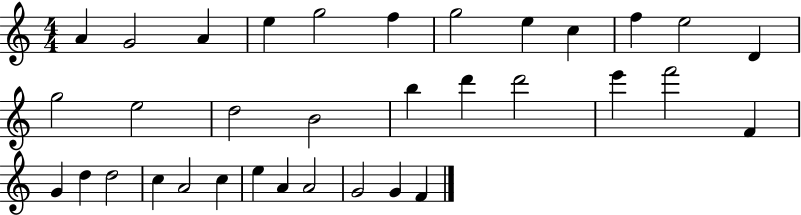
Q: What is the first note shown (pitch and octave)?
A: A4